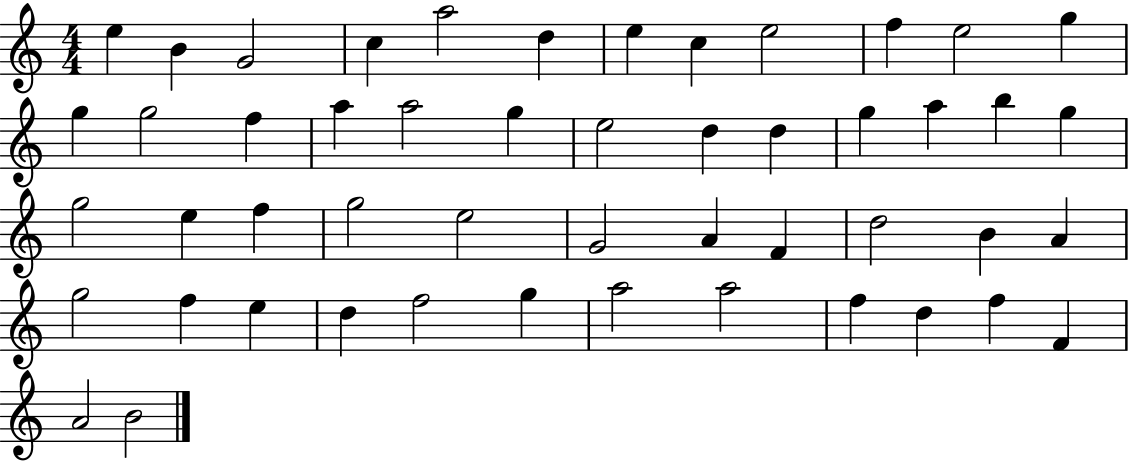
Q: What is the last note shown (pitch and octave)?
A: B4